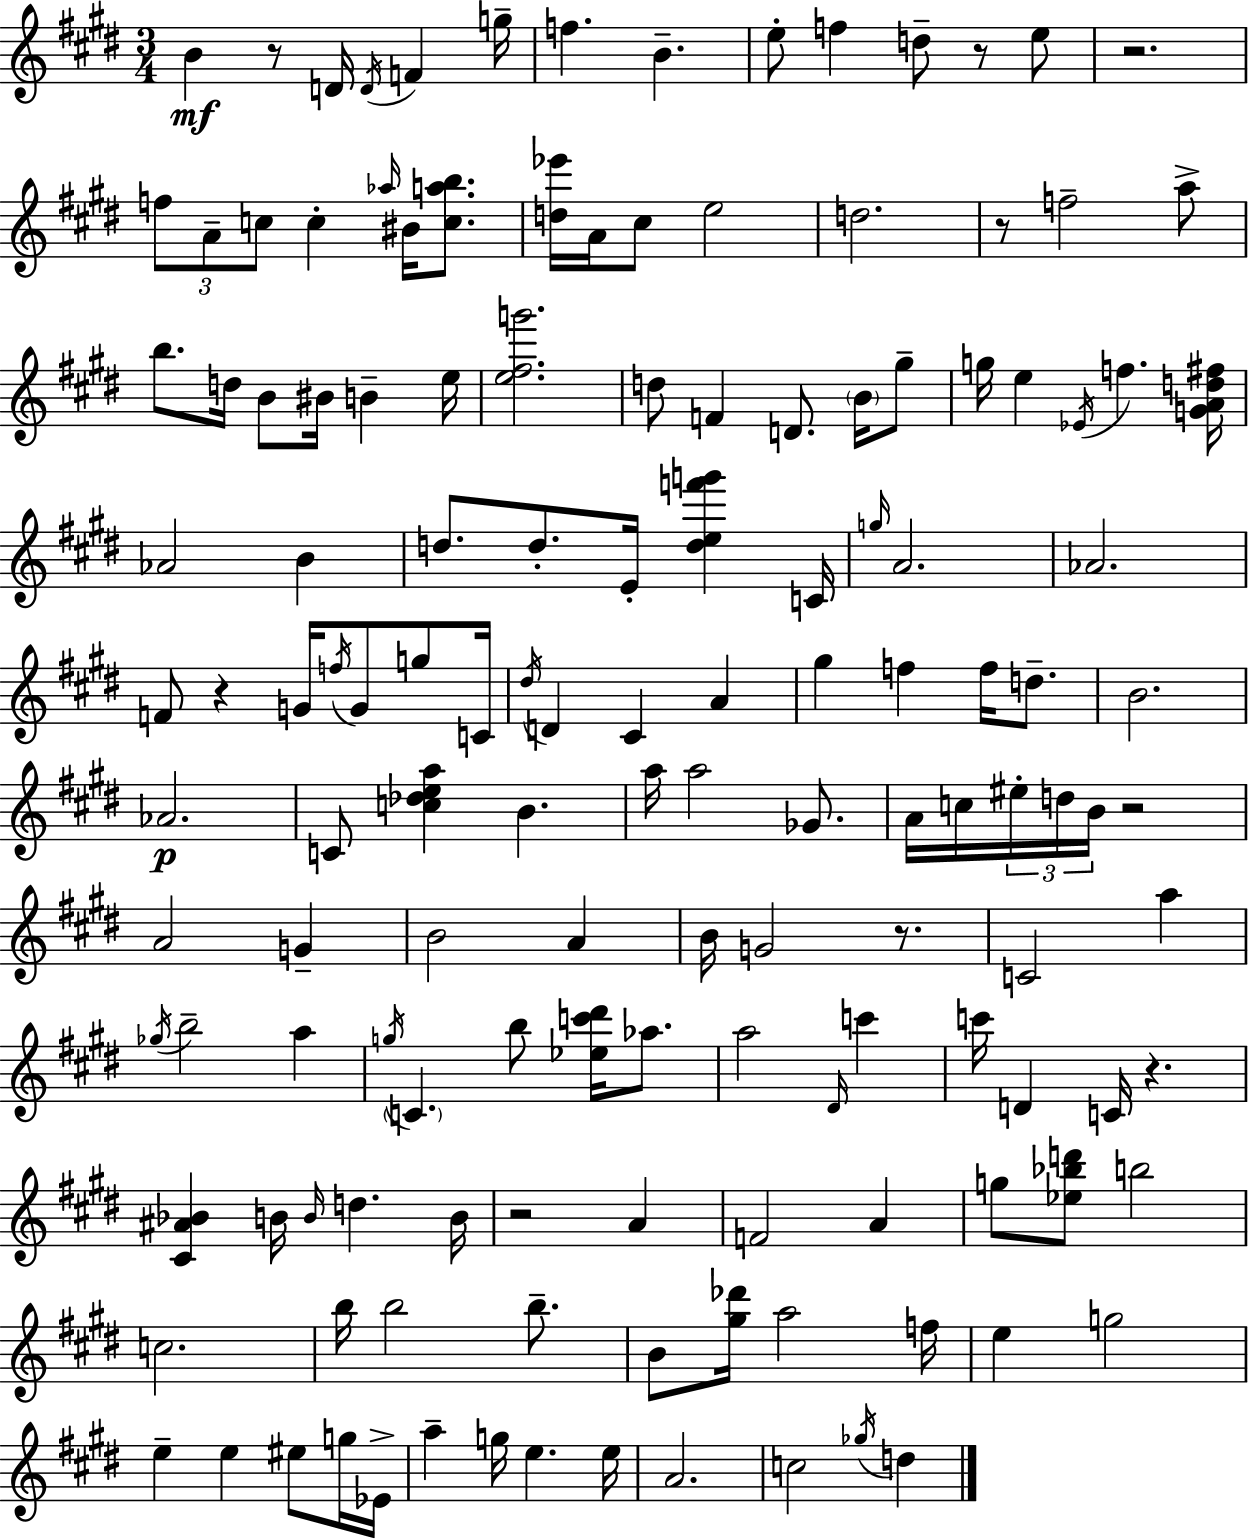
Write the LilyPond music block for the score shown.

{
  \clef treble
  \numericTimeSignature
  \time 3/4
  \key e \major
  b'4\mf r8 d'16 \acciaccatura { d'16 } f'4 g''16-- | f''4. b'4.-- | e''8-. f''4 d''8-- r8 e''8 | r2. | \break \tuplet 3/2 { f''8 a'8-- c''8 } c''4-. \grace { aes''16 } bis'16 <c'' a'' b''>8. | <d'' ees'''>16 a'16 cis''8 e''2 | d''2. | r8 f''2-- a''8-> | \break b''8. d''16 b'8 bis'16 b'4-- e''16 | <e'' fis'' g'''>2. | d''8 f'4 d'8. \parenthesize b'16 gis''8-- | g''16 e''4 \acciaccatura { ees'16 } f''4. <g' a' d'' fis''>16 | \break aes'2 b'4 | d''8. d''8.-. e'16-. <d'' e'' f''' g'''>4 c'16 | \grace { g''16 } a'2. | aes'2. | \break f'8 r4 g'16 \acciaccatura { f''16 } g'8 g''8 c'16 | \acciaccatura { dis''16 } d'4 cis'4 a'4 | gis''4 f''4 f''16 d''8.-- | b'2. | \break aes'2.\p | c'8 <c'' des'' e'' a''>4 b'4. | a''16 a''2 ges'8. | a'16 c''16 \tuplet 3/2 { eis''16-. d''16 b'16 } r2 | \break a'2 g'4-- | b'2 a'4 | b'16 g'2 r8. | c'2 a''4 | \break \acciaccatura { ges''16 } b''2-- a''4 | \acciaccatura { g''16 } \parenthesize c'4. b''8 <ees'' c''' dis'''>16 aes''8. | a''2 \grace { dis'16 } c'''4 | c'''16 d'4 c'16 r4. | \break <cis' ais' bes'>4 b'16 \grace { b'16 } d''4. b'16 | r2 a'4 | f'2 a'4 | g''8 <ees'' bes'' d'''>8 b''2 | \break c''2. | b''16 b''2 b''8.-- | b'8 <gis'' des'''>16 a''2 f''16 | e''4 g''2 | \break e''4-- e''4 eis''8 g''16 ees'16-> | a''4-- g''16 e''4. e''16 | a'2. | c''2 \acciaccatura { ges''16 } d''4 | \break \bar "|."
}